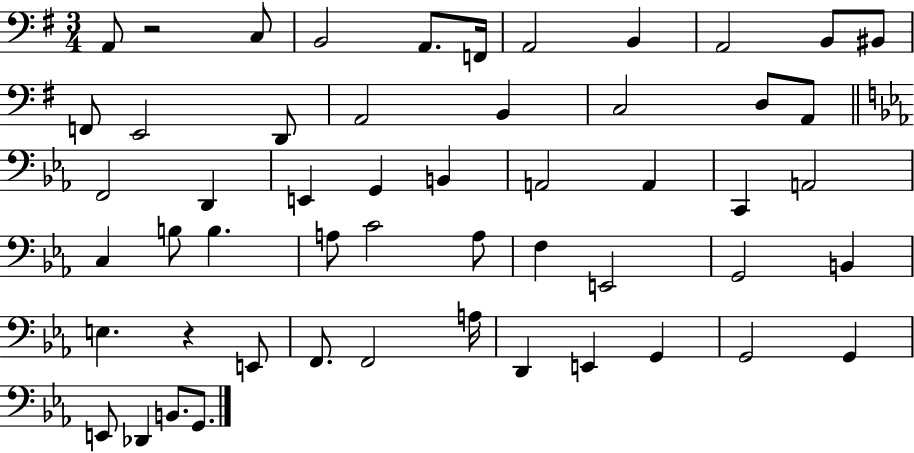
{
  \clef bass
  \numericTimeSignature
  \time 3/4
  \key g \major
  a,8 r2 c8 | b,2 a,8. f,16 | a,2 b,4 | a,2 b,8 bis,8 | \break f,8 e,2 d,8 | a,2 b,4 | c2 d8 a,8 | \bar "||" \break \key ees \major f,2 d,4 | e,4 g,4 b,4 | a,2 a,4 | c,4 a,2 | \break c4 b8 b4. | a8 c'2 a8 | f4 e,2 | g,2 b,4 | \break e4. r4 e,8 | f,8. f,2 a16 | d,4 e,4 g,4 | g,2 g,4 | \break e,8 des,4 b,8. g,8. | \bar "|."
}